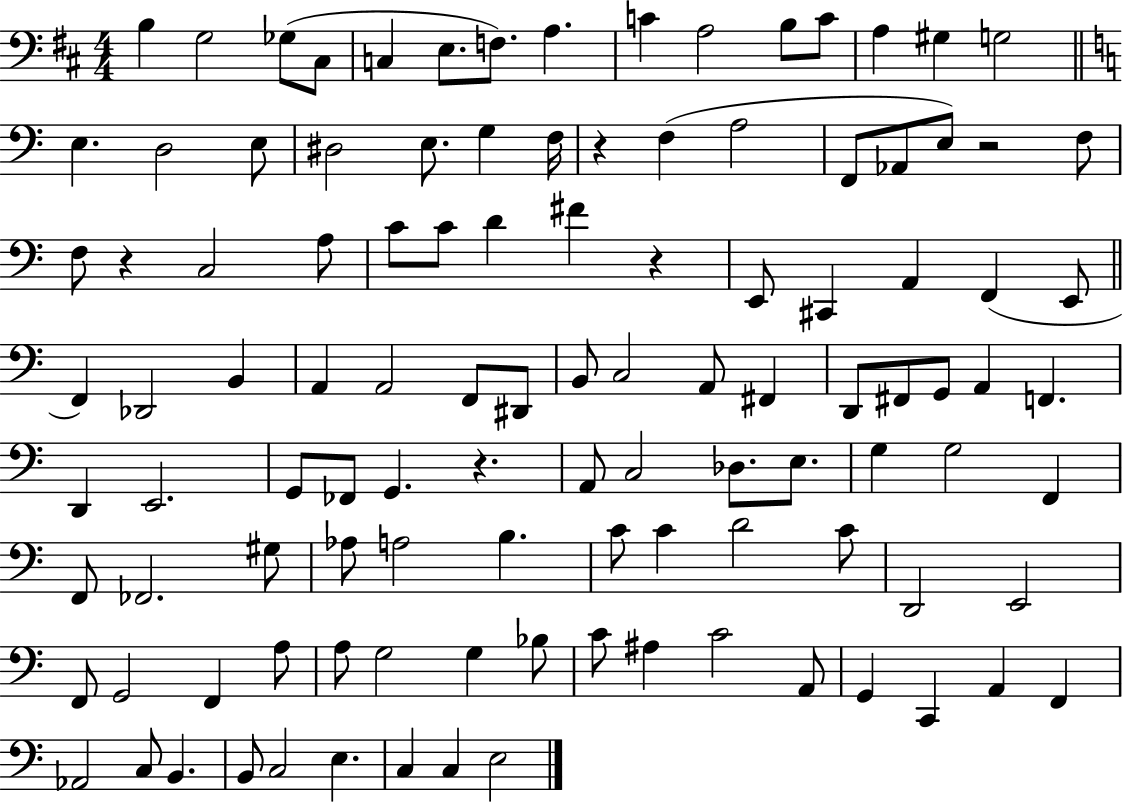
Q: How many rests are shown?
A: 5